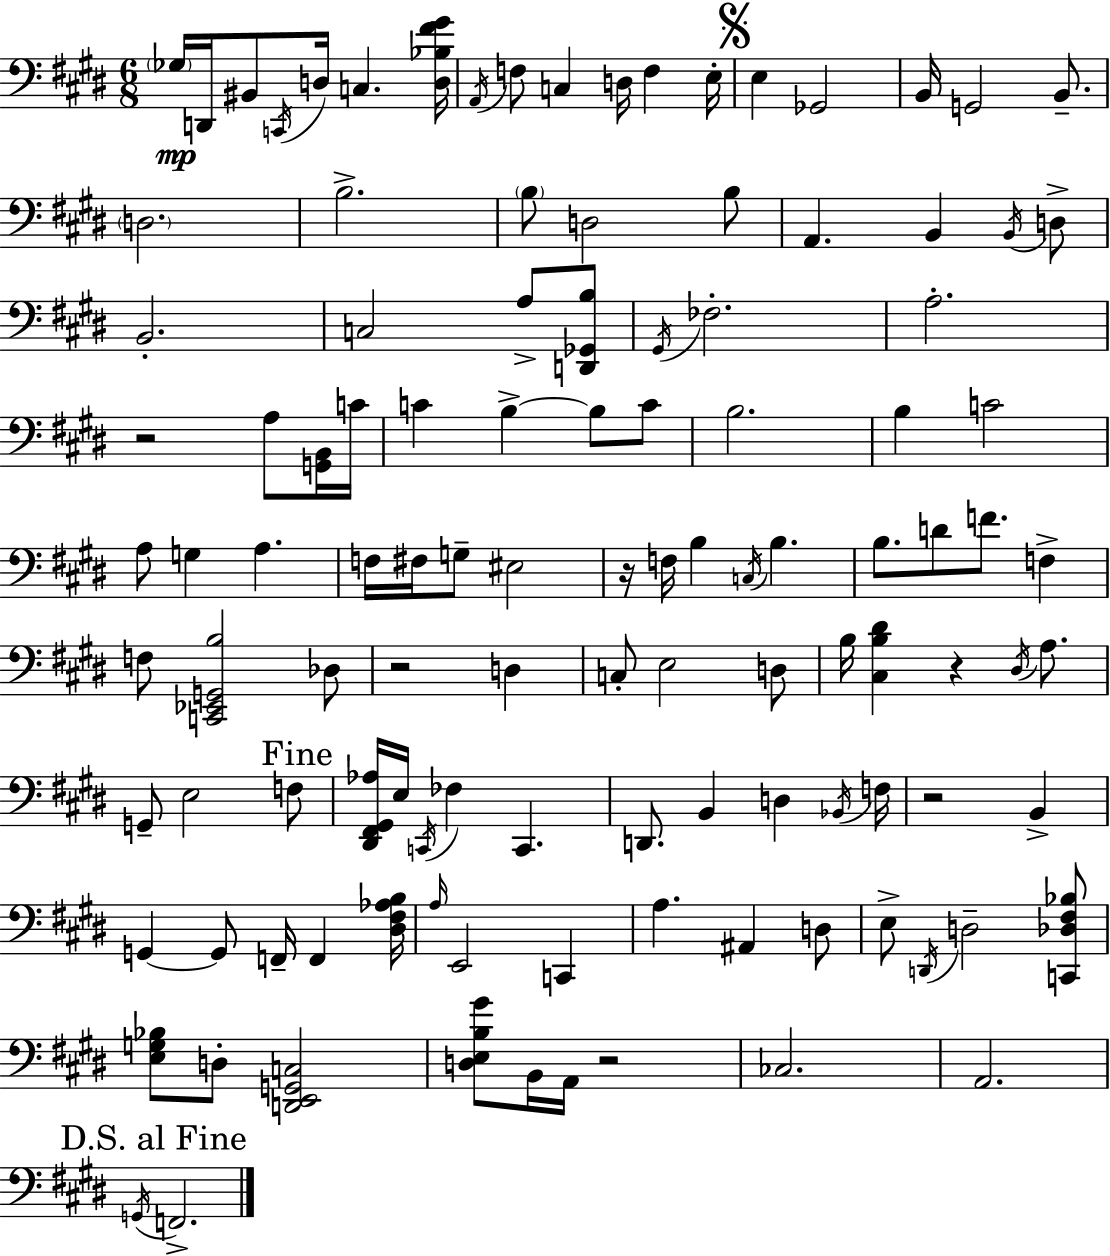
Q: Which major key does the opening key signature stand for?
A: E major